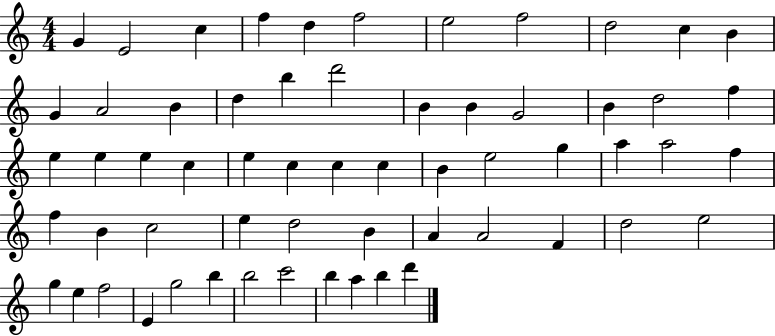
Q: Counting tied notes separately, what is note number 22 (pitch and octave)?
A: D5